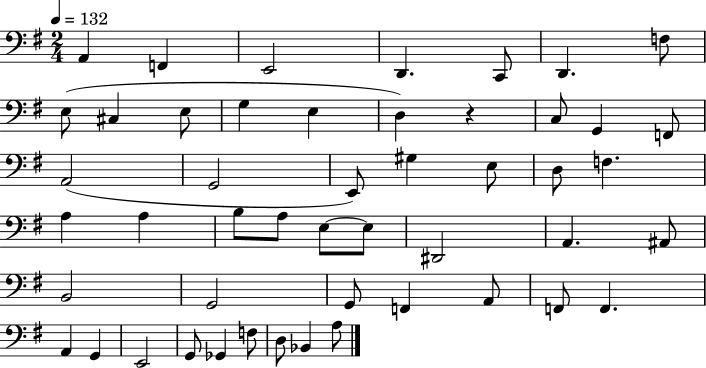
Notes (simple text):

A2/q F2/q E2/h D2/q. C2/e D2/q. F3/e E3/e C#3/q E3/e G3/q E3/q D3/q R/q C3/e G2/q F2/e A2/h G2/h E2/e G#3/q E3/e D3/e F3/q. A3/q A3/q B3/e A3/e E3/e E3/e D#2/h A2/q. A#2/e B2/h G2/h G2/e F2/q A2/e F2/e F2/q. A2/q G2/q E2/h G2/e Gb2/q F3/e D3/e Bb2/q A3/e